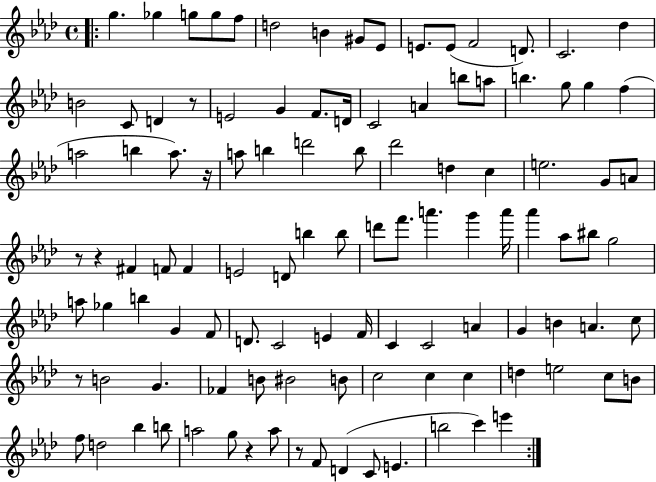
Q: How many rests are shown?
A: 7